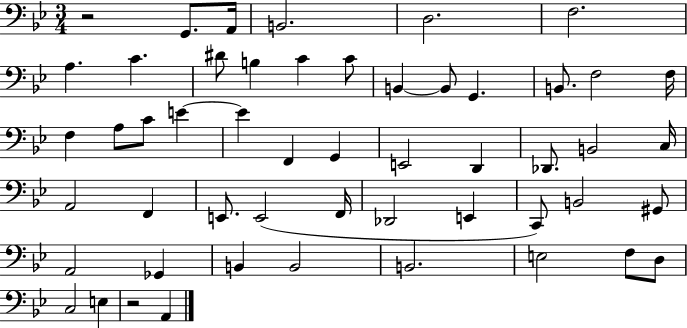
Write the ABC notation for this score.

X:1
T:
M:3/4
L:1/8
K:Bb clef=bass
z4 G,,3/2 A,,/2 | =B,,6 | D,6 | F,6 |
A,3 C3 | ^D =B,2 C2 C | =B,,2- =B,, G,,3 | =B,,3/2 F,4 F,/2 |
F,2 A, C =E2- | =E2 F,,2 G,,2 | =E,,4 D,,2 | _D,,3/2 =B,,4 C,/2 |
A,,4 F,,2 | =E,,3/2 (=E,,4 F,,/2 | _D,,4 =E,,2 | C,,) =B,,4 ^G,, |
A,,4 _G,,2 | =B,,2 =B,,4 | =B,,6 | =E,4 F, D, |
C,4 =E,2 | z4 A,,2 |]